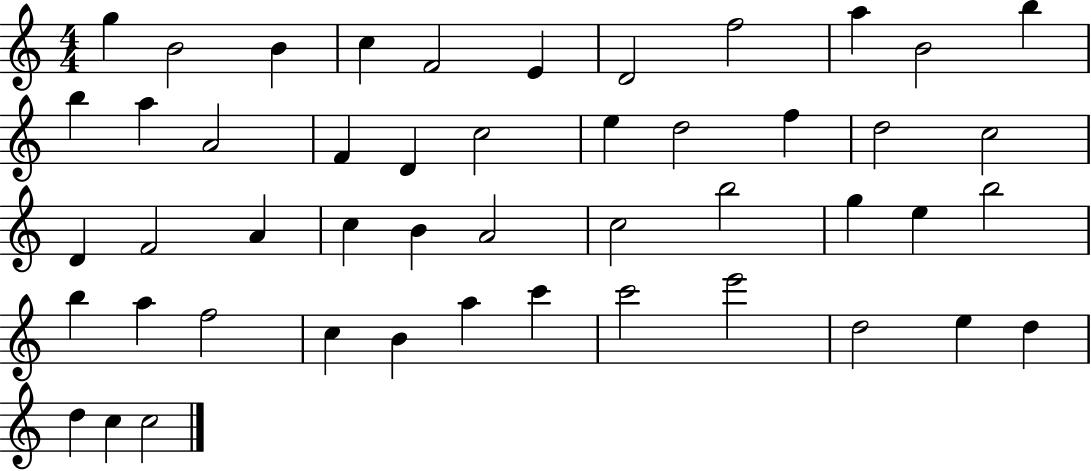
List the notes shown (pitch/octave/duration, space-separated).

G5/q B4/h B4/q C5/q F4/h E4/q D4/h F5/h A5/q B4/h B5/q B5/q A5/q A4/h F4/q D4/q C5/h E5/q D5/h F5/q D5/h C5/h D4/q F4/h A4/q C5/q B4/q A4/h C5/h B5/h G5/q E5/q B5/h B5/q A5/q F5/h C5/q B4/q A5/q C6/q C6/h E6/h D5/h E5/q D5/q D5/q C5/q C5/h